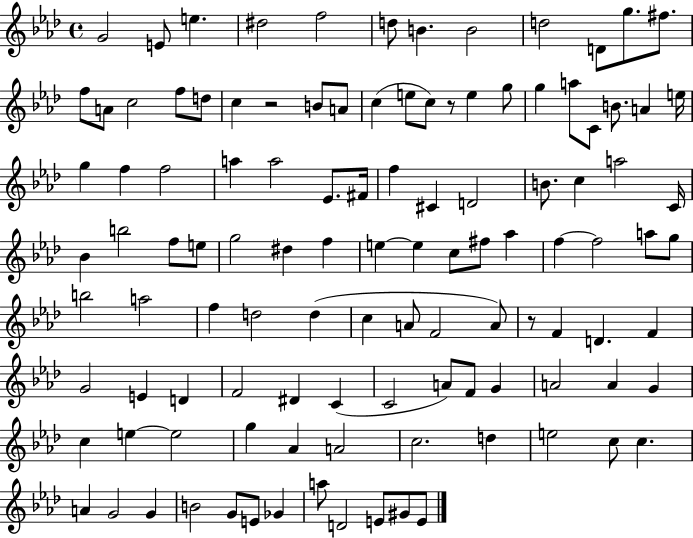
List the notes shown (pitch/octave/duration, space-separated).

G4/h E4/e E5/q. D#5/h F5/h D5/e B4/q. B4/h D5/h D4/e G5/e. F#5/e. F5/e A4/e C5/h F5/e D5/e C5/q R/h B4/e A4/e C5/q E5/e C5/e R/e E5/q G5/e G5/q A5/e C4/e B4/e. A4/q E5/s G5/q F5/q F5/h A5/q A5/h Eb4/e. F#4/s F5/q C#4/q D4/h B4/e. C5/q A5/h C4/s Bb4/q B5/h F5/e E5/e G5/h D#5/q F5/q E5/q E5/q C5/e F#5/e Ab5/q F5/q F5/h A5/e G5/e B5/h A5/h F5/q D5/h D5/q C5/q A4/e F4/h A4/e R/e F4/q D4/q. F4/q G4/h E4/q D4/q F4/h D#4/q C4/q C4/h A4/e F4/e G4/q A4/h A4/q G4/q C5/q E5/q E5/h G5/q Ab4/q A4/h C5/h. D5/q E5/h C5/e C5/q. A4/q G4/h G4/q B4/h G4/e E4/e Gb4/q A5/e D4/h E4/e G#4/e E4/e